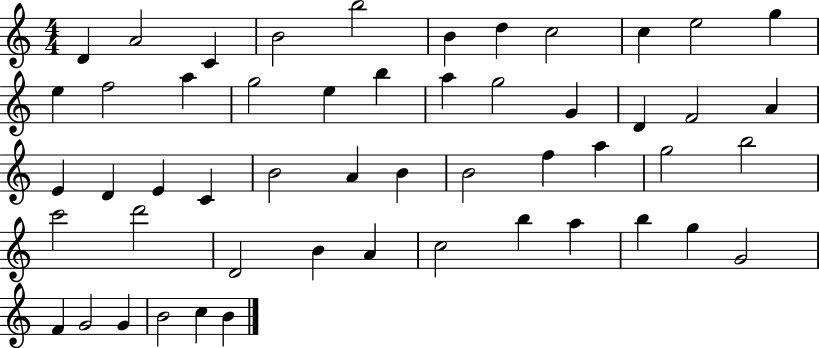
D4/q A4/h C4/q B4/h B5/h B4/q D5/q C5/h C5/q E5/h G5/q E5/q F5/h A5/q G5/h E5/q B5/q A5/q G5/h G4/q D4/q F4/h A4/q E4/q D4/q E4/q C4/q B4/h A4/q B4/q B4/h F5/q A5/q G5/h B5/h C6/h D6/h D4/h B4/q A4/q C5/h B5/q A5/q B5/q G5/q G4/h F4/q G4/h G4/q B4/h C5/q B4/q